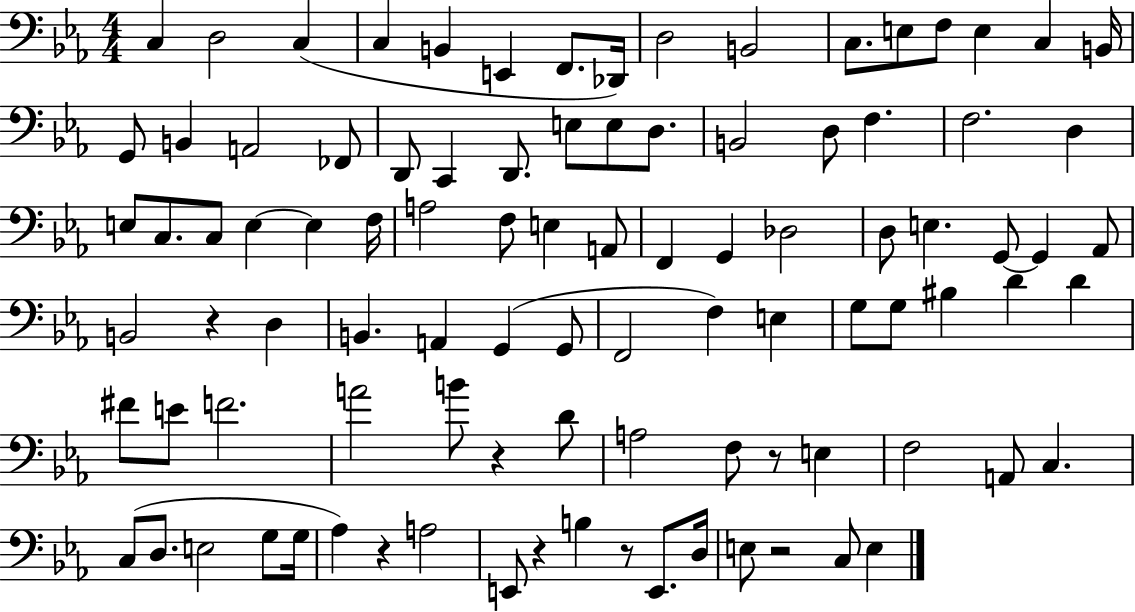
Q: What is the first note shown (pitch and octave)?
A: C3